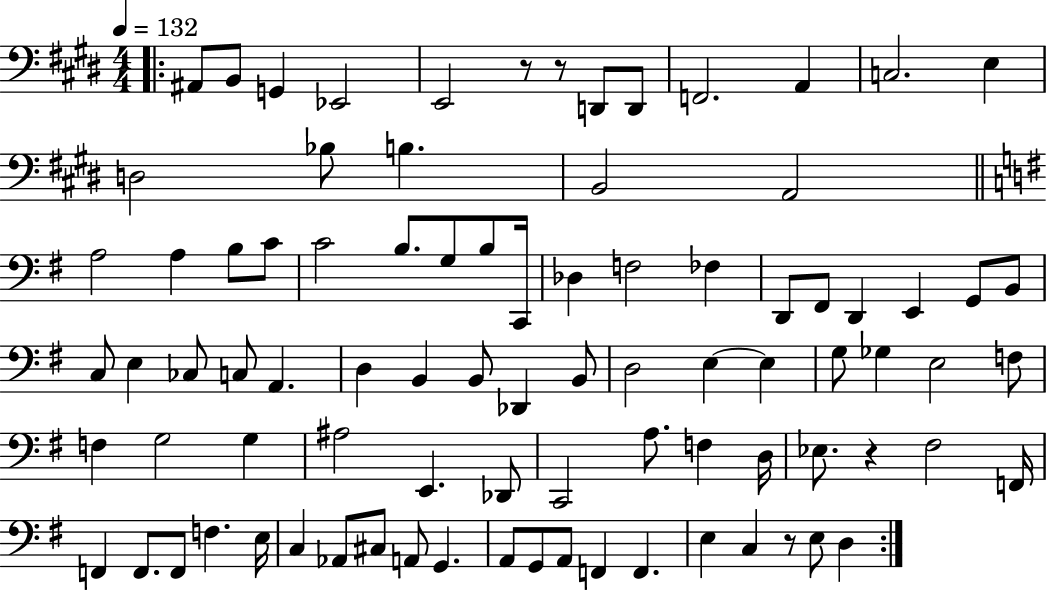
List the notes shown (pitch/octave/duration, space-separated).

A#2/e B2/e G2/q Eb2/h E2/h R/e R/e D2/e D2/e F2/h. A2/q C3/h. E3/q D3/h Bb3/e B3/q. B2/h A2/h A3/h A3/q B3/e C4/e C4/h B3/e. G3/e B3/e C2/s Db3/q F3/h Fb3/q D2/e F#2/e D2/q E2/q G2/e B2/e C3/e E3/q Cb3/e C3/e A2/q. D3/q B2/q B2/e Db2/q B2/e D3/h E3/q E3/q G3/e Gb3/q E3/h F3/e F3/q G3/h G3/q A#3/h E2/q. Db2/e C2/h A3/e. F3/q D3/s Eb3/e. R/q F#3/h F2/s F2/q F2/e. F2/e F3/q. E3/s C3/q Ab2/e C#3/e A2/e G2/q. A2/e G2/e A2/e F2/q F2/q. E3/q C3/q R/e E3/e D3/q